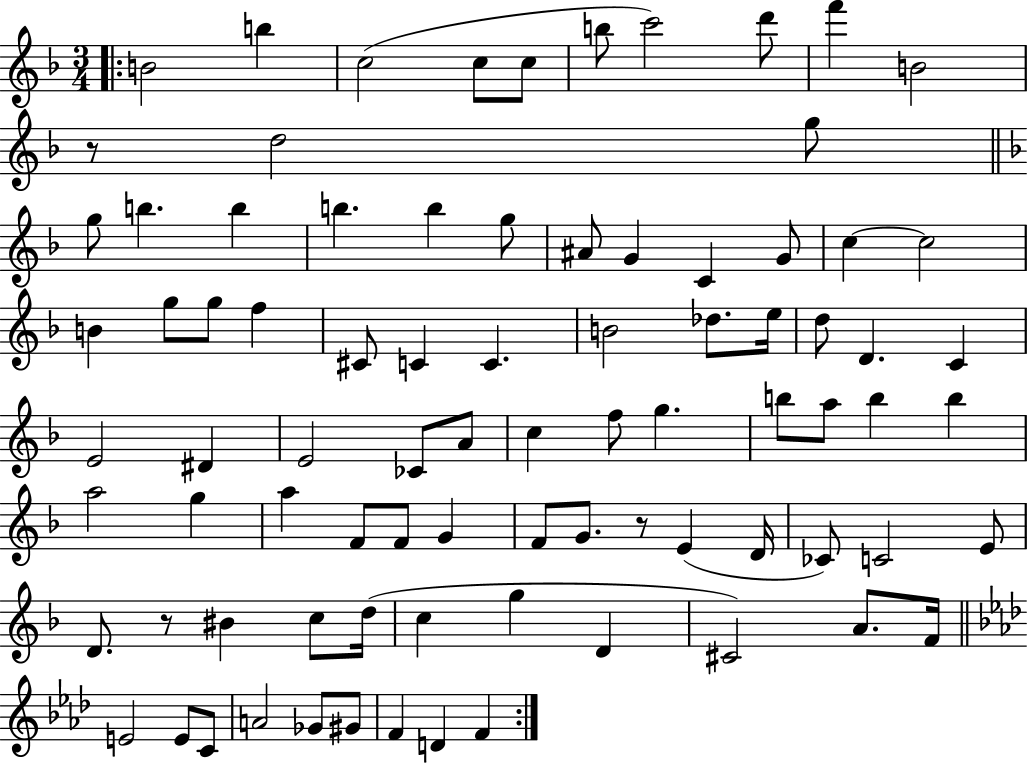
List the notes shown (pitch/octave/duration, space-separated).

B4/h B5/q C5/h C5/e C5/e B5/e C6/h D6/e F6/q B4/h R/e D5/h G5/e G5/e B5/q. B5/q B5/q. B5/q G5/e A#4/e G4/q C4/q G4/e C5/q C5/h B4/q G5/e G5/e F5/q C#4/e C4/q C4/q. B4/h Db5/e. E5/s D5/e D4/q. C4/q E4/h D#4/q E4/h Cb4/e A4/e C5/q F5/e G5/q. B5/e A5/e B5/q B5/q A5/h G5/q A5/q F4/e F4/e G4/q F4/e G4/e. R/e E4/q D4/s Cb4/e C4/h E4/e D4/e. R/e B#4/q C5/e D5/s C5/q G5/q D4/q C#4/h A4/e. F4/s E4/h E4/e C4/e A4/h Gb4/e G#4/e F4/q D4/q F4/q